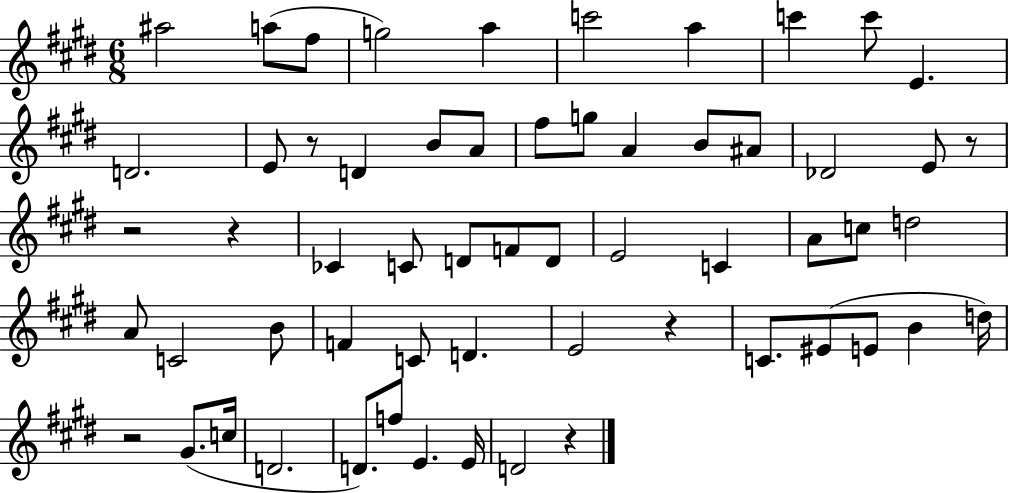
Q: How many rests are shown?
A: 7